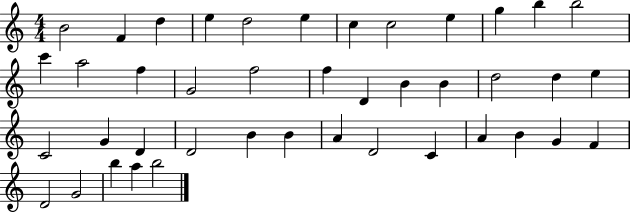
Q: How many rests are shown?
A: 0